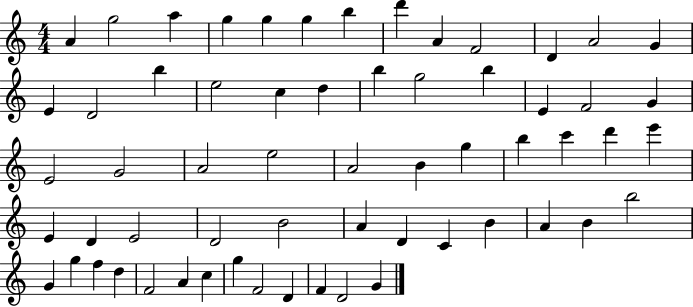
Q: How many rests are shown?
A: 0